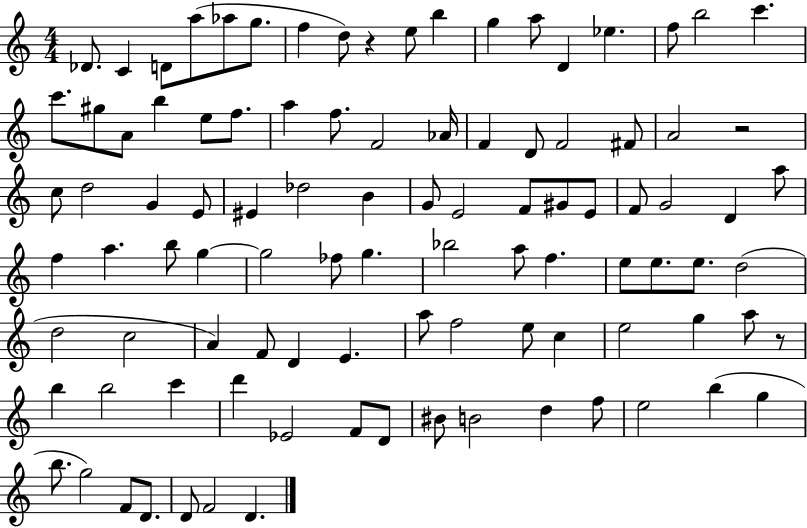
Db4/e. C4/q D4/e A5/e Ab5/e G5/e. F5/q D5/e R/q E5/e B5/q G5/q A5/e D4/q Eb5/q. F5/e B5/h C6/q. C6/e. G#5/e A4/e B5/q E5/e F5/e. A5/q F5/e. F4/h Ab4/s F4/q D4/e F4/h F#4/e A4/h R/h C5/e D5/h G4/q E4/e E#4/q Db5/h B4/q G4/e E4/h F4/e G#4/e E4/e F4/e G4/h D4/q A5/e F5/q A5/q. B5/e G5/q G5/h Fb5/e G5/q. Bb5/h A5/e F5/q. E5/e E5/e. E5/e. D5/h D5/h C5/h A4/q F4/e D4/q E4/q. A5/e F5/h E5/e C5/q E5/h G5/q A5/e R/e B5/q B5/h C6/q D6/q Eb4/h F4/e D4/e B#4/e B4/h D5/q F5/e E5/h B5/q G5/q B5/e. G5/h F4/e D4/e. D4/e F4/h D4/q.